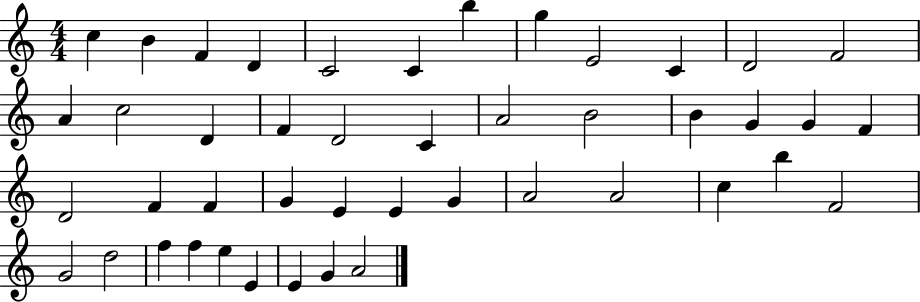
{
  \clef treble
  \numericTimeSignature
  \time 4/4
  \key c \major
  c''4 b'4 f'4 d'4 | c'2 c'4 b''4 | g''4 e'2 c'4 | d'2 f'2 | \break a'4 c''2 d'4 | f'4 d'2 c'4 | a'2 b'2 | b'4 g'4 g'4 f'4 | \break d'2 f'4 f'4 | g'4 e'4 e'4 g'4 | a'2 a'2 | c''4 b''4 f'2 | \break g'2 d''2 | f''4 f''4 e''4 e'4 | e'4 g'4 a'2 | \bar "|."
}